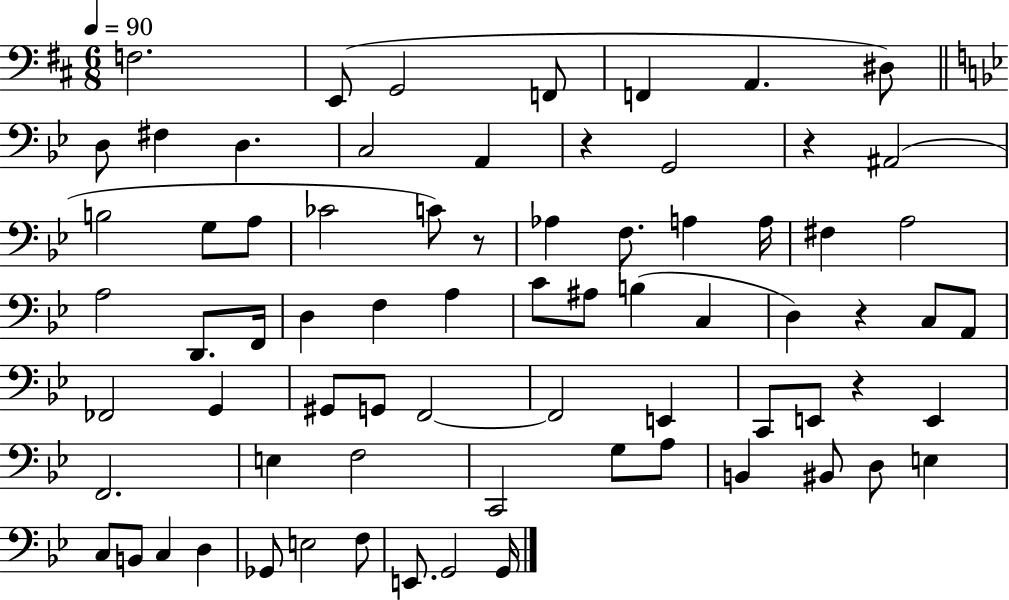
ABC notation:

X:1
T:
M:6/8
L:1/8
Q:1/4=90
K:D clef=bass
=F,6 | (E,, G,,4 =F,, | =F,,2 A,,3 ^D,) ||
K:Gm clef=bass
D, ^F,2 D,3 | C,4 A,,2 | z2 G,,4 | z2 (^A,,4 |
=B,4 G, A, | _C4 =C) z | _A,2 F,3/2 =A,2 =A,/2 | ^F,2 A,4 |
A,4 D,,3/2 F,,/2 | D,2 F,2 A,2 | C ^A, (=B,2 C,2 | D,2) z2 C, A,, |
_F,,4 G,,2 | ^G,, =G,, F,,4- | F,,4 =E,,2 | C,, =E,, z2 =E,,2 |
F,,6 | =E,2 F,4 | C,,4 G, A, | =B,,2 ^B,, D, =E,2 |
C, =B,, C,2 D,2 | _G,, =E,4 F, | =E,,3/2 G,,4 G,,/2 |]